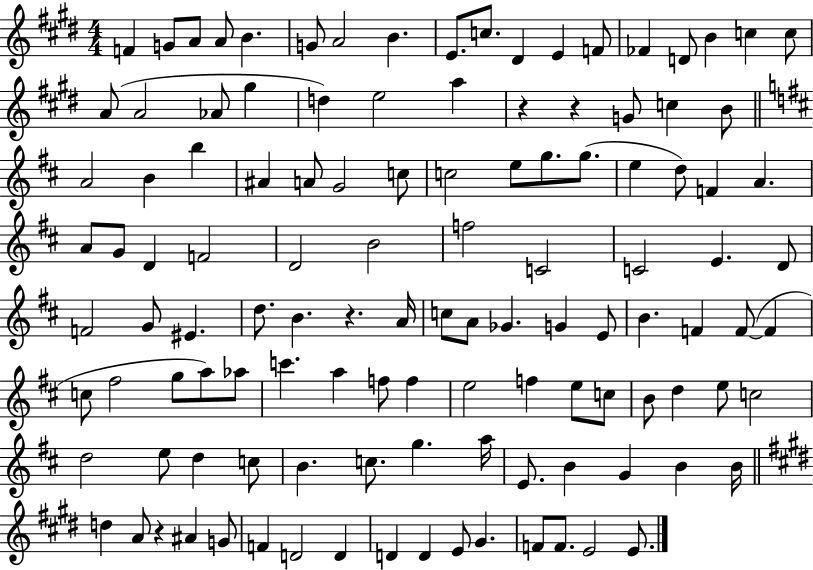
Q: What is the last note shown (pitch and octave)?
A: E4